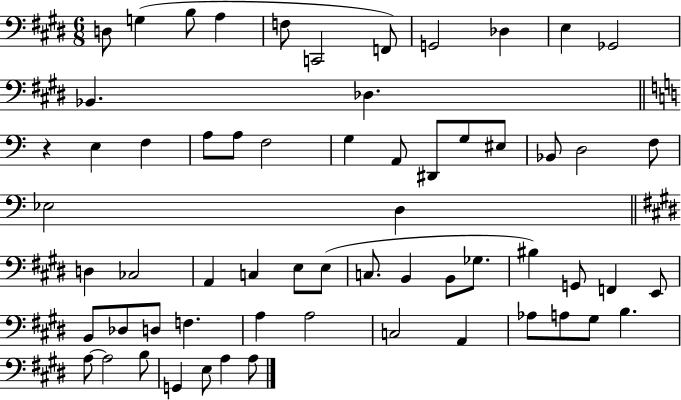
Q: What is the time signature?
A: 6/8